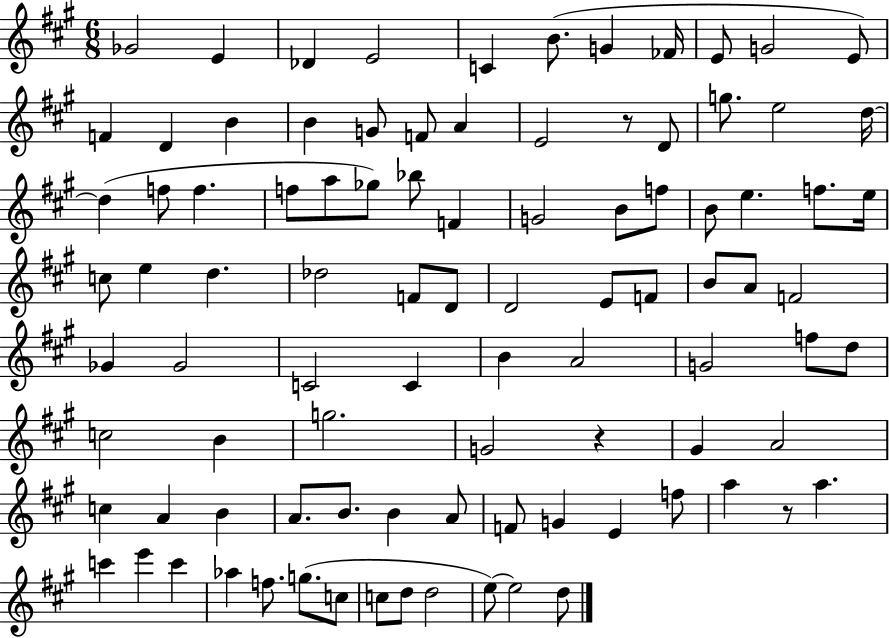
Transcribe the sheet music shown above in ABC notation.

X:1
T:
M:6/8
L:1/8
K:A
_G4 E2 | _D2 E4 | =C2 (B3/2 =G2 _F/2 | E =G4 E) |
=F2 D2 B2 | B2 =G =F A2 | E4 z D | =g3/2 e4 d/2- |
(d2 =f =f3 | =f a _g) _b =F2 | =G4 B =f | B e3 =f3/2 e/2 |
=c e2 d3 | _d4 =F =D | D4 E =F | B A =F4 |
_G2 _G4 | =C4 =C2 | B2 A4 | =G4 =f d |
=c4 B2 | =g6 | =G4 z2 | G2 A4 |
=c2 A2 B2 | A3/2 B3/2 B2 A | =F =G2 E2 =f | a2 z a3 |
=c'2 e'2 =c'2 | _a2 =f3/2 (=g3/2 =c | =c d d4 | e-) e4 d |]